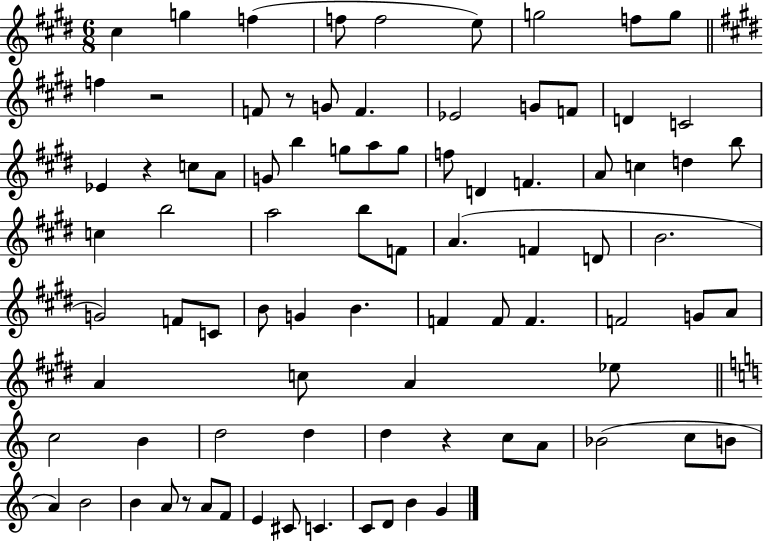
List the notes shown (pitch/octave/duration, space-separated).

C#5/q G5/q F5/q F5/e F5/h E5/e G5/h F5/e G5/e F5/q R/h F4/e R/e G4/e F4/q. Eb4/h G4/e F4/e D4/q C4/h Eb4/q R/q C5/e A4/e G4/e B5/q G5/e A5/e G5/e F5/e D4/q F4/q. A4/e C5/q D5/q B5/e C5/q B5/h A5/h B5/e F4/e A4/q. F4/q D4/e B4/h. G4/h F4/e C4/e B4/e G4/q B4/q. F4/q F4/e F4/q. F4/h G4/e A4/e A4/q C5/e A4/q Eb5/e C5/h B4/q D5/h D5/q D5/q R/q C5/e A4/e Bb4/h C5/e B4/e A4/q B4/h B4/q A4/e R/e A4/e F4/e E4/q C#4/e C4/q. C4/e D4/e B4/q G4/q